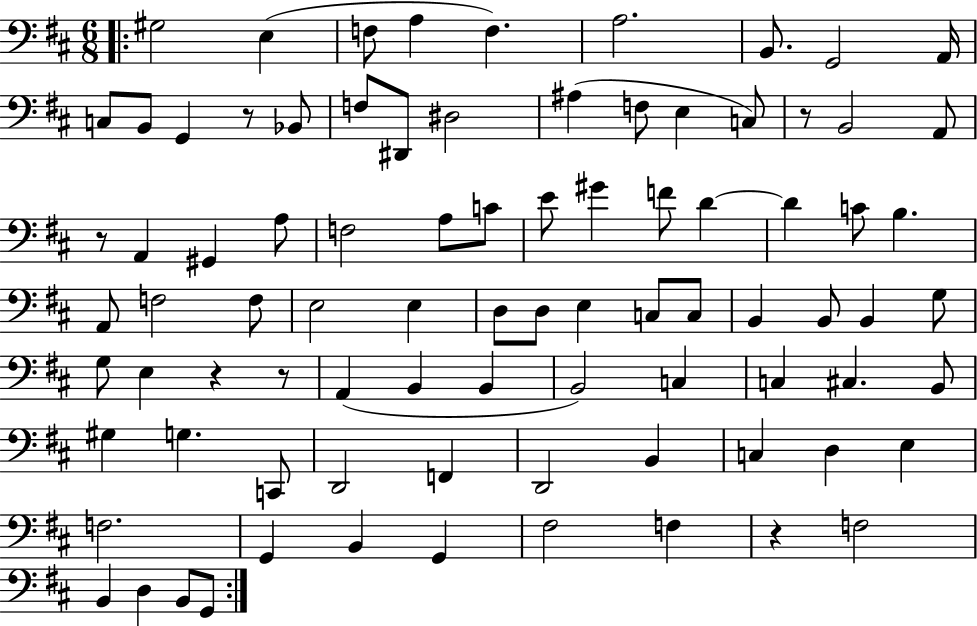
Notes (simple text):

G#3/h E3/q F3/e A3/q F3/q. A3/h. B2/e. G2/h A2/s C3/e B2/e G2/q R/e Bb2/e F3/e D#2/e D#3/h A#3/q F3/e E3/q C3/e R/e B2/h A2/e R/e A2/q G#2/q A3/e F3/h A3/e C4/e E4/e G#4/q F4/e D4/q D4/q C4/e B3/q. A2/e F3/h F3/e E3/h E3/q D3/e D3/e E3/q C3/e C3/e B2/q B2/e B2/q G3/e G3/e E3/q R/q R/e A2/q B2/q B2/q B2/h C3/q C3/q C#3/q. B2/e G#3/q G3/q. C2/e D2/h F2/q D2/h B2/q C3/q D3/q E3/q F3/h. G2/q B2/q G2/q F#3/h F3/q R/q F3/h B2/q D3/q B2/e G2/e